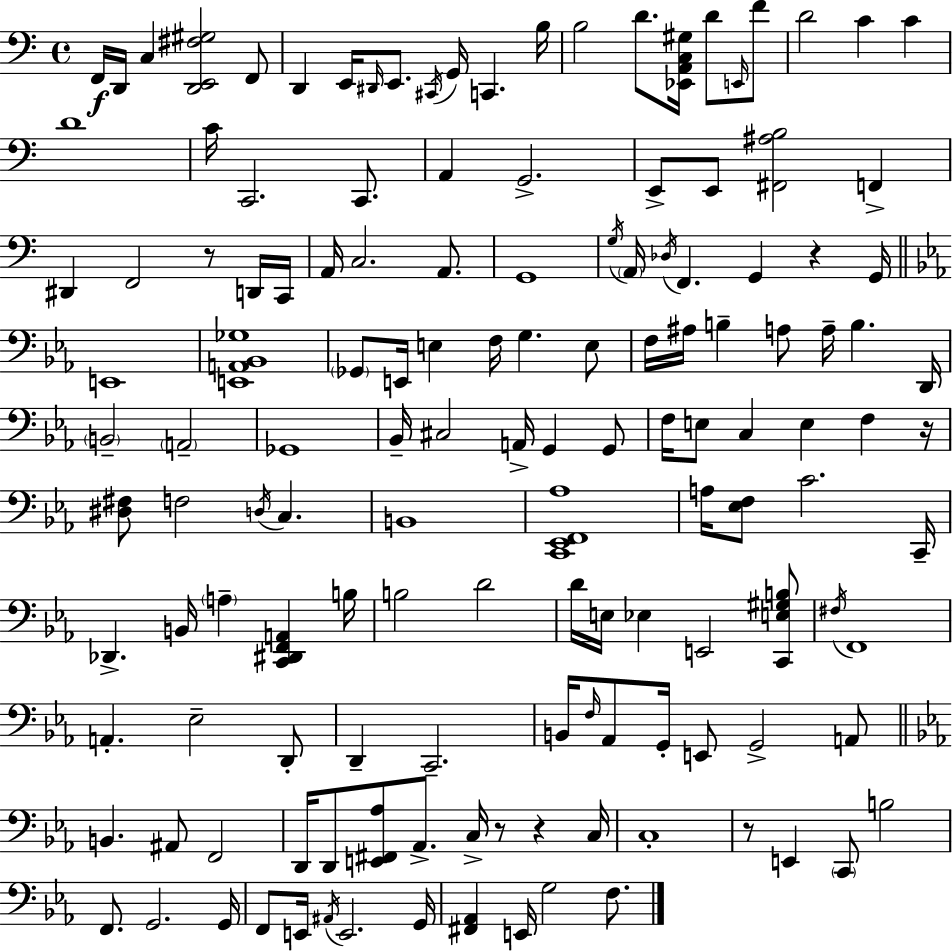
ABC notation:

X:1
T:
M:C
L:1/8
K:C clef=bass
!f!F,,/2 D,,/2 C,2 [D,,E,,^F,^G,]4 =F,, | D,,2 E,,/2 {^D,,/2} E,,3/2 {/^C,,/2} G,,/2 =C,,3 B,/2 | B,4 D3/2 [_E,,A,,C,^G,]/2 D {=E,,/2} F | D4 C2 C2 |
D8 | C/2 C,,6 C,,3/2 | A,,2 !accent!G,,6 | !accent!E,, E,, [^F,,^A,B,]4 !accent!=F,,2 |
^D,,2 F,,4 z =D,,/2 C,,/2 | A,,/2 C,6 A,,3/2 | G,,8 | {/G,/2} A,,/2 {/_D,/2} F,,3 G,,2 z2 G,,/2 ||
K:Cm clef=bass
=E,,8 | [=E,,=A,,B,,_G,]8 | _G,, =E,,/2 =E,2 F,/2 =G,3 =E, | F,/2 ^A,/2 !tenuto!=B,2 =A, !tenuto!=A,/2 =B,3 D,,/2 |
!tenuto!=B,,4 !tenuto!=A,,4 | _G,,8 | !tenuto!B,,/2 ^C,4 !accent!=A,,/2 G,,2 G,, | F,/2 =E, C,2 =E,2 F,2 z/2 |
[^D,^F,] =F,4 {/=D,/2} C,3 | =B,,8 | [C,,E,,F,,A,]8 | =A,/2 [E,F,] C6 !tenuto!C,,/2 |
!accent!_D,,3 =B,,/2 !tenuto!=A,2 [C,,^D,,F,,=A,,]2 =B,/2 | =B,4 D4 | D/2 =E,/2 _E,2 =E,,4 [C,,=E,^G,=B,] | {/^F,/2} =F,,8 |
.=A,,3 !tenuto!E,4 .D,, | !tenuto!D,,2 !tenuto!C,,6 | =B,,/2 {F,/2} A,, .G,,/2 =E,, !accent!G,,4 =A,, ||
K:Cm clef=bass
=B,,3 ^A,, F,,4 | D,,/2 D,, [=E,,^F,,A,] !accent!A,,3/2 !accent!C,/2 z z2 C,/2 | .C,8 | z =E,,2 C,, =B,4 |
F,,3/2 G,,6 G,,/2 | F,, =E,,/2 {/^A,,/2} =E,,6 G,,/2 | [^F,,A,,]2 =E,,/2 G,4 =F,3/2 |]